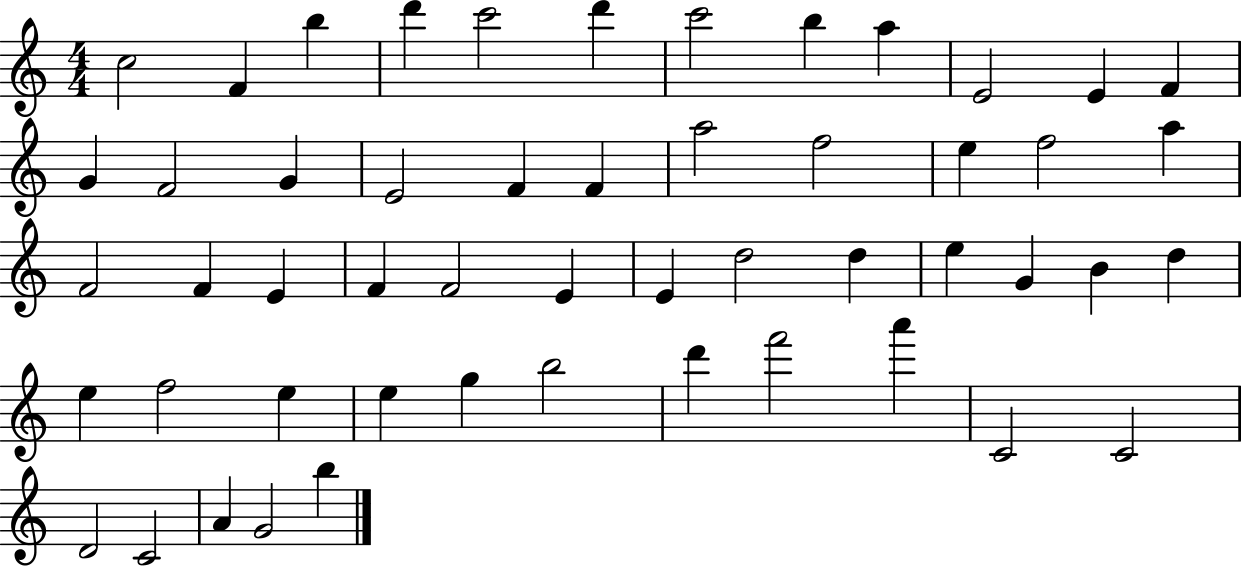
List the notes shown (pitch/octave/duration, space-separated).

C5/h F4/q B5/q D6/q C6/h D6/q C6/h B5/q A5/q E4/h E4/q F4/q G4/q F4/h G4/q E4/h F4/q F4/q A5/h F5/h E5/q F5/h A5/q F4/h F4/q E4/q F4/q F4/h E4/q E4/q D5/h D5/q E5/q G4/q B4/q D5/q E5/q F5/h E5/q E5/q G5/q B5/h D6/q F6/h A6/q C4/h C4/h D4/h C4/h A4/q G4/h B5/q